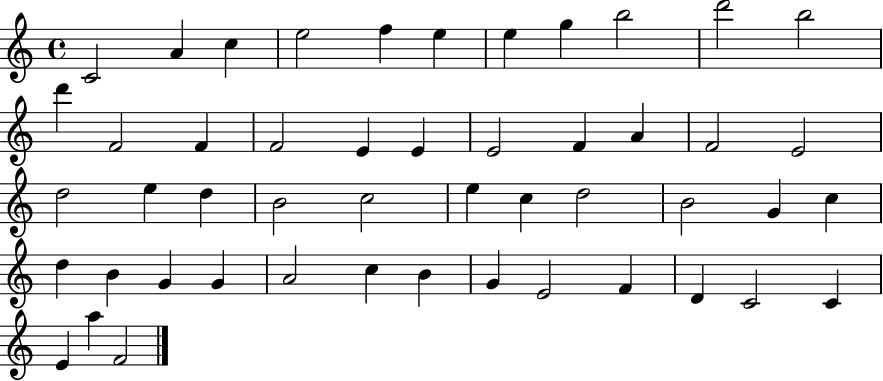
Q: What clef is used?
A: treble